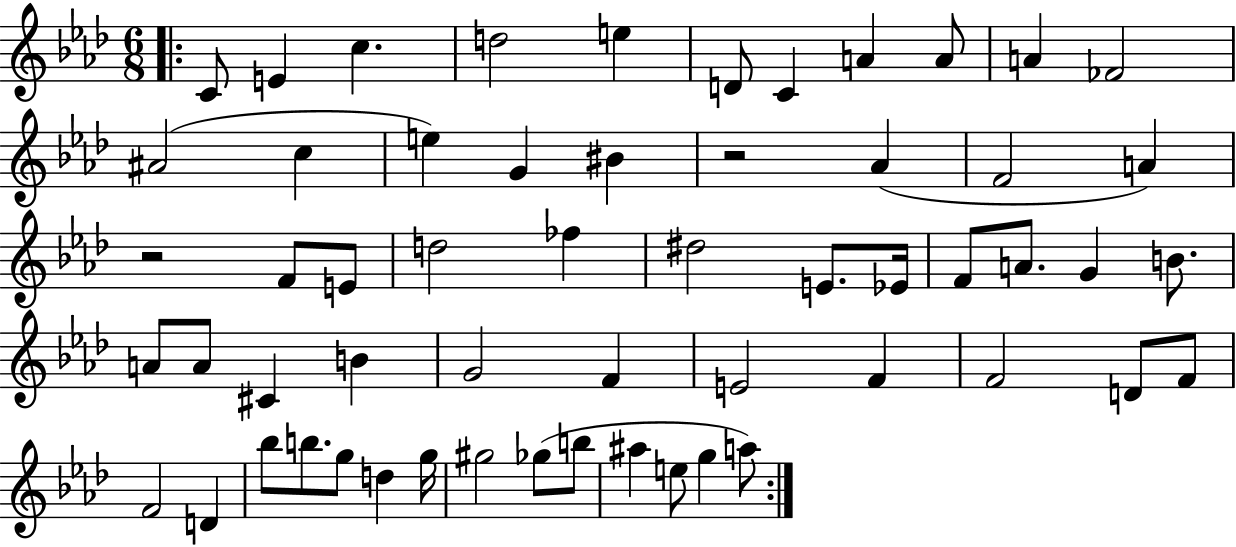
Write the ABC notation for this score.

X:1
T:
M:6/8
L:1/8
K:Ab
|: C =E2 c3 | =d4 =e2 | =D C2 =A2 =A | =A2 _F4 |
(^A4 c2 | =e2) G2 ^B2 | z4 (A2 | F4 =A2) |
z4 F =E | =d4 _f2 | ^d4 =E3/2 _E/2 | F =A3/2 G2 =B3/2 |
=A =A ^C2 =B2 | G4 F2 | =E4 F2 | F4 =D F |
F4 =D2 | b =b3/2 g =d2 g/2 | ^g4 (_g =b | ^a2 =e g2 =a) :|